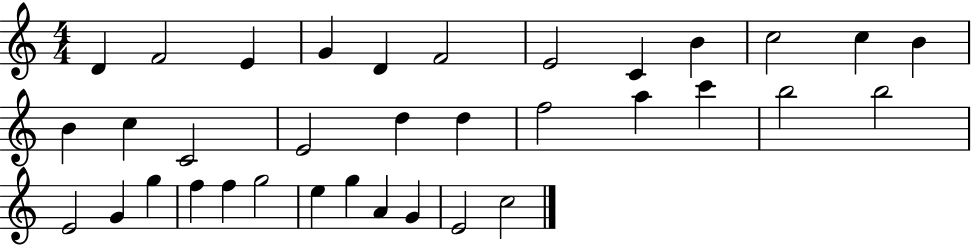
{
  \clef treble
  \numericTimeSignature
  \time 4/4
  \key c \major
  d'4 f'2 e'4 | g'4 d'4 f'2 | e'2 c'4 b'4 | c''2 c''4 b'4 | \break b'4 c''4 c'2 | e'2 d''4 d''4 | f''2 a''4 c'''4 | b''2 b''2 | \break e'2 g'4 g''4 | f''4 f''4 g''2 | e''4 g''4 a'4 g'4 | e'2 c''2 | \break \bar "|."
}